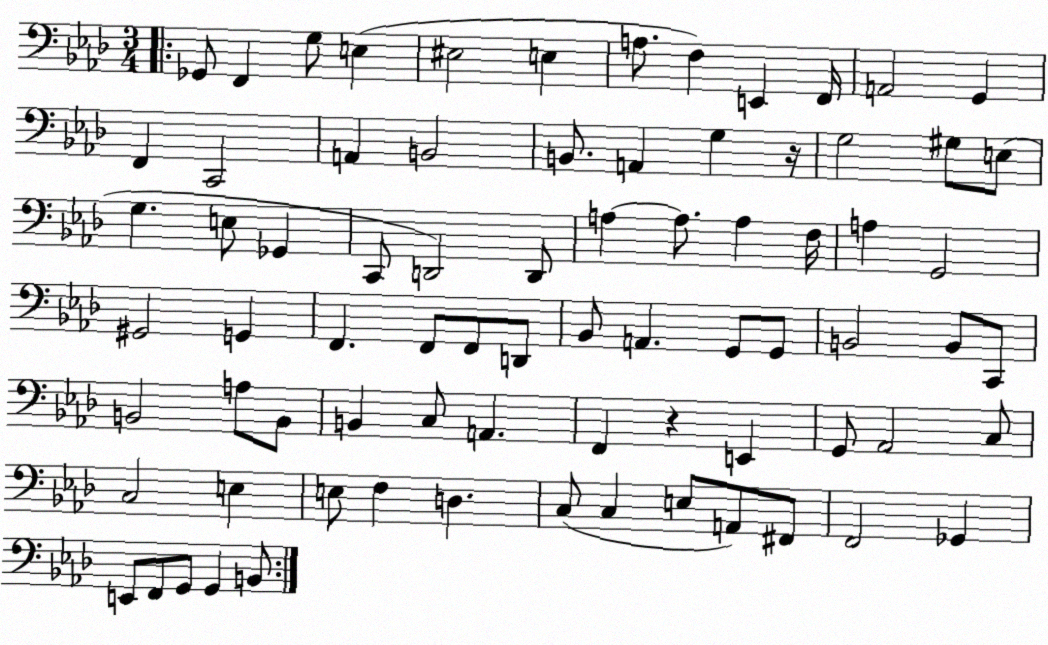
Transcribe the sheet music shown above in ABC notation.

X:1
T:
M:3/4
L:1/8
K:Ab clef=bass
|: _G,, F,,2 =G, (=E,2 | ^E,4 =E,2 | =A,3/2 F,2) =E,,2 F,,/2 | =A,,4 G,,2 |
F,,2 C,,4 | =A,,2 =B,,4 | =B,,3/2 =A,,2 G,2 z/2 | G,4 ^G, (=E, |
G,3 =E, _G,,2 | C,, =D,,4) =D,, | =A,2- =A,3/2 =A,2 F,/2 | =A,2 G,,4 |
^G,,4 =G,,2 | F,,3 F,, F,, =D,, | B,, =A,,3 G,, G,, | =B,,4 =B,, C,, |
=B,,4 =A, =B,, | =B,,2 C, =A,,3 | F,,2 z2 =E,,2 | G,, A,,4 C, |
C,4 =E,2 | =E, F,2 =D,3 | (C, C,2 =E, =A,,) ^F,, | F,,4 _G,,2 |
=E,, F,, G,, G,,2 =B,, :|